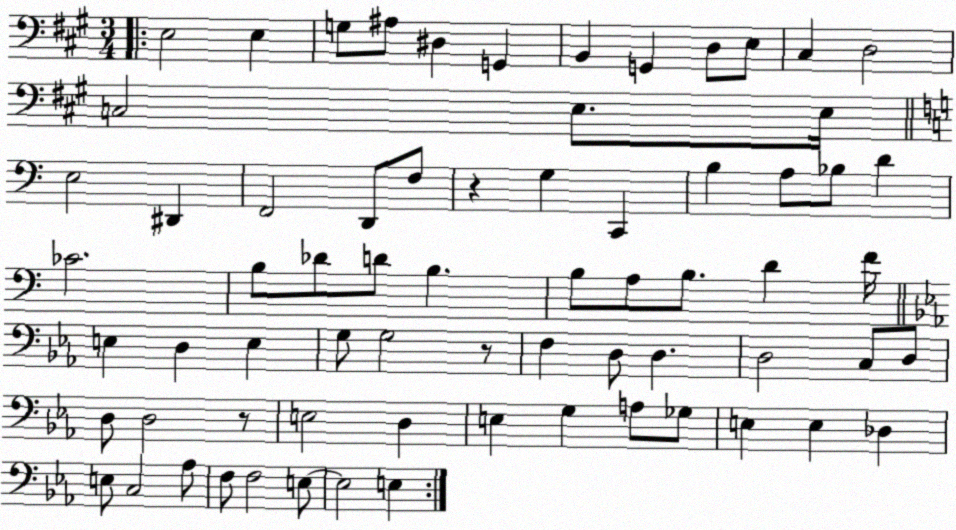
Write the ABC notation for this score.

X:1
T:
M:3/4
L:1/8
K:A clef=bass
|: E,4 E,2 | =G, ^A, ^D,2 =G,,2 | B,,2 =G,,2 D, E, | C,2 D,4 |
=C,4 E,3/2 E,/2 ||
K:C clef=bass
E,4 ^D,,2 | F,,4 D,, F, | z2 G,2 C,,2 | B,2 A, _B, D2 |
_C6 | B, _D =D B,3 | B, A, B,3/2 D2 F/2 ||
K:Cm clef=bass
=E,2 D,2 =E,2 | G, G,4 z | F,2 D, D,3 | D,4 C, D, |
D, D,4 z | =E,4 D,2 | =E,2 G,2 =A, _G, | =E,2 =E,2 _D,2 |
=E, C,4 A, | F, F,4 =E,- | =E,4 =E,2 :|